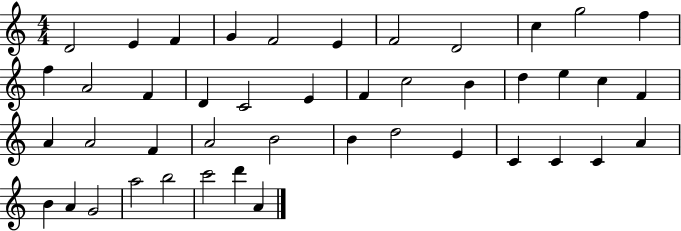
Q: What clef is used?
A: treble